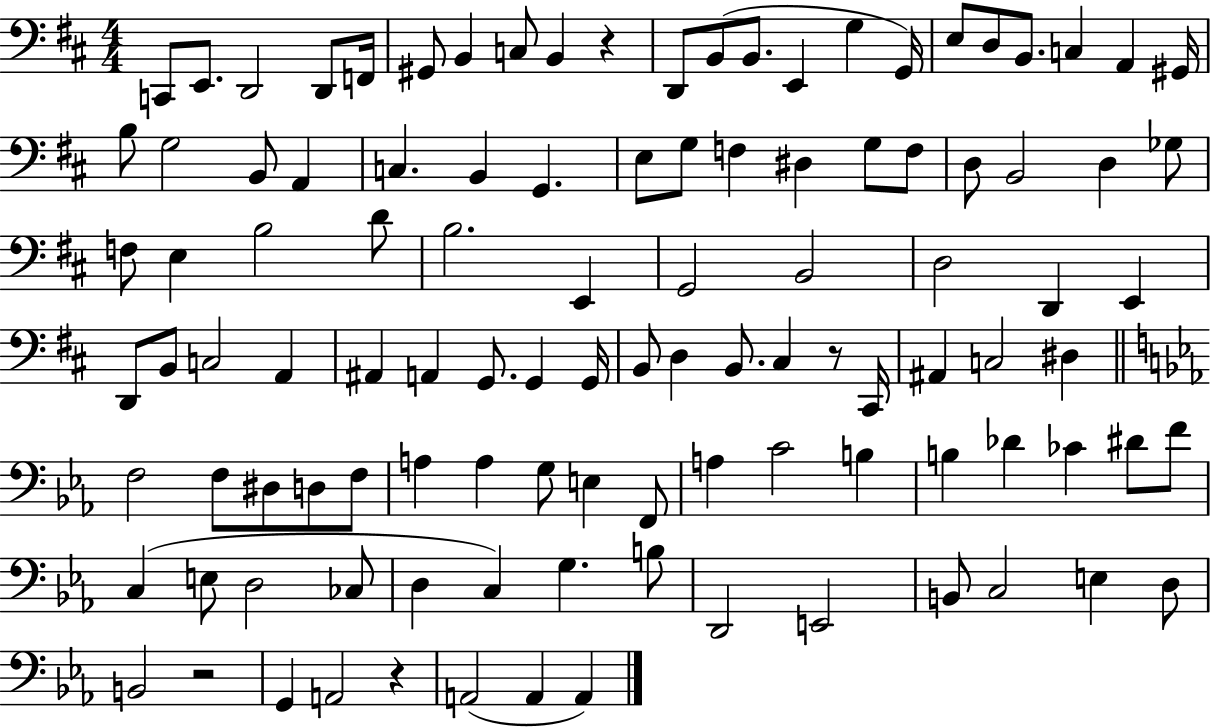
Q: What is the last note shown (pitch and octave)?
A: A2